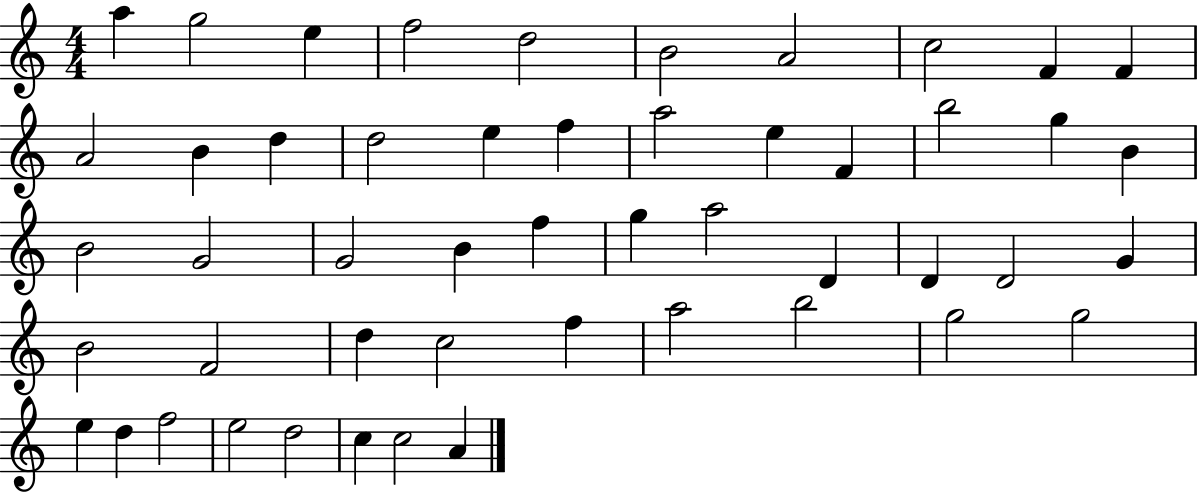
{
  \clef treble
  \numericTimeSignature
  \time 4/4
  \key c \major
  a''4 g''2 e''4 | f''2 d''2 | b'2 a'2 | c''2 f'4 f'4 | \break a'2 b'4 d''4 | d''2 e''4 f''4 | a''2 e''4 f'4 | b''2 g''4 b'4 | \break b'2 g'2 | g'2 b'4 f''4 | g''4 a''2 d'4 | d'4 d'2 g'4 | \break b'2 f'2 | d''4 c''2 f''4 | a''2 b''2 | g''2 g''2 | \break e''4 d''4 f''2 | e''2 d''2 | c''4 c''2 a'4 | \bar "|."
}